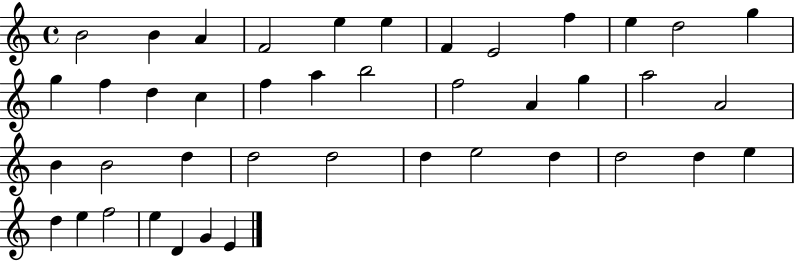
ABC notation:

X:1
T:
M:C
L:1/8
K:C
B4 B2 A2 | F4 e2 e2 | F2 E4 f2 | e2 d4 g2 |
g2 f2 d2 c2 | f2 a2 b4 | f4 A2 g2 | a4 A4 |
B2 B4 d2 | d4 d4 | d2 e4 d2 | d4 d2 e2 |
d2 e2 f4 | e2 D2 G2 E2 |]